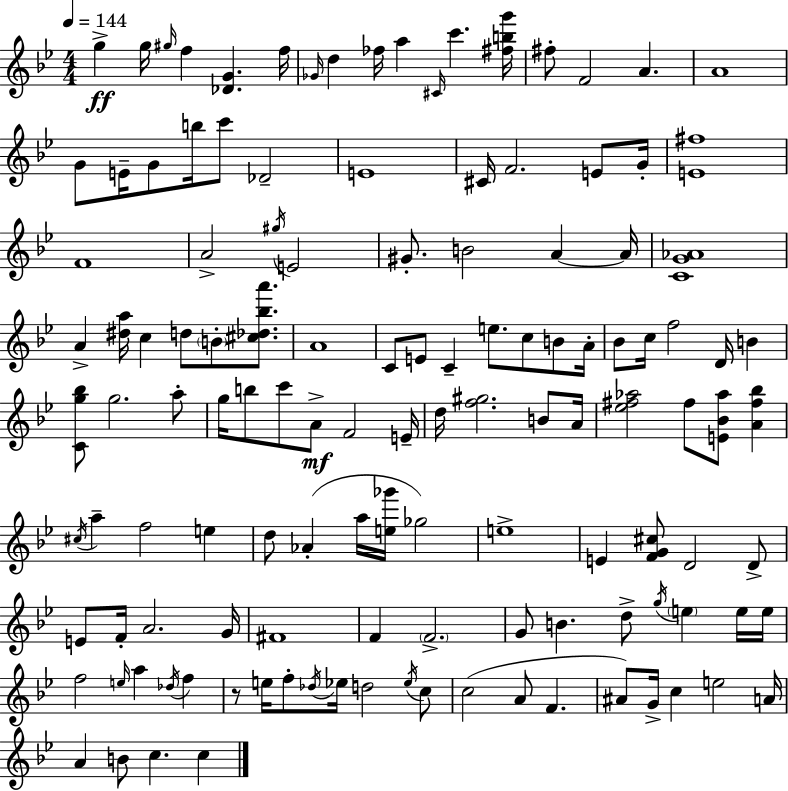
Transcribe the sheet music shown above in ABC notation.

X:1
T:
M:4/4
L:1/8
Q:1/4=144
K:Gm
!ff!!accent!g2 g/2 {^g/2} f2 [_D=G]3 f/2 | {_G/2} d2 _f/2 a2 {^C/2} =c'3 [^f=b=g']/2 | .^f =F4 A3 | A8 |
G !tenuto!=E/2 G =b/2 c' !tenuto!_D4 | =E8 | ^C/2 F6 =E .G/2 | [=E^f]8 |
F8 | !accent!A4 {/^g/2} =E4 | .^G3/2 =B4 A2- A/2 | [CG_A]8 |
!accent!A2 [^da]/2 c2 =d .=B [^c_d_ba']3/2 | A8 | C =E !tenuto!C2 =e3/2 c =B .A/2 | B c/2 f4 D/2 =B2 |
[Cgb] g6 .a | g/2 =b c' !mf!!accent!A F4 !tenuto!=E/2 | d/2 [f^g]6 =B A/2 | [e^f_a]4 ^f [=EB_a] [=A^fb]2 |
{/^c/2} !tenuto!a2 f4 =e2 | d (._A2 =a/2 [=e_g']/2 _g4) | !accent!=e8 | =E2 [FG^c] D4 !accent!D |
=E .F/2 A6 G/2 | ^F8 | F2 !accent!F6 | G =B3 !accent!d {/g/2} =e2 =e/2 =e/2 |
f4 {=e/2} a2 {/_d/2} f2 | z =e/2 .f {/_d/2} _e/2 =d4 {/_e/2} c | (c4 A F3 | ^A) !accent!G/2 c2 =e4 =A/2 |
A2 =B c3 c2 |]